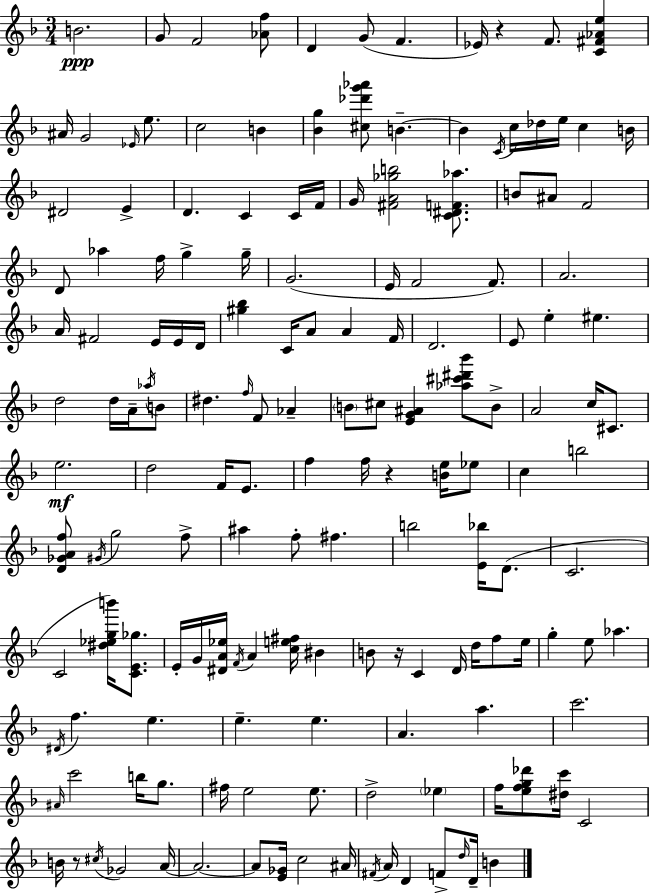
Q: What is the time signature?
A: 3/4